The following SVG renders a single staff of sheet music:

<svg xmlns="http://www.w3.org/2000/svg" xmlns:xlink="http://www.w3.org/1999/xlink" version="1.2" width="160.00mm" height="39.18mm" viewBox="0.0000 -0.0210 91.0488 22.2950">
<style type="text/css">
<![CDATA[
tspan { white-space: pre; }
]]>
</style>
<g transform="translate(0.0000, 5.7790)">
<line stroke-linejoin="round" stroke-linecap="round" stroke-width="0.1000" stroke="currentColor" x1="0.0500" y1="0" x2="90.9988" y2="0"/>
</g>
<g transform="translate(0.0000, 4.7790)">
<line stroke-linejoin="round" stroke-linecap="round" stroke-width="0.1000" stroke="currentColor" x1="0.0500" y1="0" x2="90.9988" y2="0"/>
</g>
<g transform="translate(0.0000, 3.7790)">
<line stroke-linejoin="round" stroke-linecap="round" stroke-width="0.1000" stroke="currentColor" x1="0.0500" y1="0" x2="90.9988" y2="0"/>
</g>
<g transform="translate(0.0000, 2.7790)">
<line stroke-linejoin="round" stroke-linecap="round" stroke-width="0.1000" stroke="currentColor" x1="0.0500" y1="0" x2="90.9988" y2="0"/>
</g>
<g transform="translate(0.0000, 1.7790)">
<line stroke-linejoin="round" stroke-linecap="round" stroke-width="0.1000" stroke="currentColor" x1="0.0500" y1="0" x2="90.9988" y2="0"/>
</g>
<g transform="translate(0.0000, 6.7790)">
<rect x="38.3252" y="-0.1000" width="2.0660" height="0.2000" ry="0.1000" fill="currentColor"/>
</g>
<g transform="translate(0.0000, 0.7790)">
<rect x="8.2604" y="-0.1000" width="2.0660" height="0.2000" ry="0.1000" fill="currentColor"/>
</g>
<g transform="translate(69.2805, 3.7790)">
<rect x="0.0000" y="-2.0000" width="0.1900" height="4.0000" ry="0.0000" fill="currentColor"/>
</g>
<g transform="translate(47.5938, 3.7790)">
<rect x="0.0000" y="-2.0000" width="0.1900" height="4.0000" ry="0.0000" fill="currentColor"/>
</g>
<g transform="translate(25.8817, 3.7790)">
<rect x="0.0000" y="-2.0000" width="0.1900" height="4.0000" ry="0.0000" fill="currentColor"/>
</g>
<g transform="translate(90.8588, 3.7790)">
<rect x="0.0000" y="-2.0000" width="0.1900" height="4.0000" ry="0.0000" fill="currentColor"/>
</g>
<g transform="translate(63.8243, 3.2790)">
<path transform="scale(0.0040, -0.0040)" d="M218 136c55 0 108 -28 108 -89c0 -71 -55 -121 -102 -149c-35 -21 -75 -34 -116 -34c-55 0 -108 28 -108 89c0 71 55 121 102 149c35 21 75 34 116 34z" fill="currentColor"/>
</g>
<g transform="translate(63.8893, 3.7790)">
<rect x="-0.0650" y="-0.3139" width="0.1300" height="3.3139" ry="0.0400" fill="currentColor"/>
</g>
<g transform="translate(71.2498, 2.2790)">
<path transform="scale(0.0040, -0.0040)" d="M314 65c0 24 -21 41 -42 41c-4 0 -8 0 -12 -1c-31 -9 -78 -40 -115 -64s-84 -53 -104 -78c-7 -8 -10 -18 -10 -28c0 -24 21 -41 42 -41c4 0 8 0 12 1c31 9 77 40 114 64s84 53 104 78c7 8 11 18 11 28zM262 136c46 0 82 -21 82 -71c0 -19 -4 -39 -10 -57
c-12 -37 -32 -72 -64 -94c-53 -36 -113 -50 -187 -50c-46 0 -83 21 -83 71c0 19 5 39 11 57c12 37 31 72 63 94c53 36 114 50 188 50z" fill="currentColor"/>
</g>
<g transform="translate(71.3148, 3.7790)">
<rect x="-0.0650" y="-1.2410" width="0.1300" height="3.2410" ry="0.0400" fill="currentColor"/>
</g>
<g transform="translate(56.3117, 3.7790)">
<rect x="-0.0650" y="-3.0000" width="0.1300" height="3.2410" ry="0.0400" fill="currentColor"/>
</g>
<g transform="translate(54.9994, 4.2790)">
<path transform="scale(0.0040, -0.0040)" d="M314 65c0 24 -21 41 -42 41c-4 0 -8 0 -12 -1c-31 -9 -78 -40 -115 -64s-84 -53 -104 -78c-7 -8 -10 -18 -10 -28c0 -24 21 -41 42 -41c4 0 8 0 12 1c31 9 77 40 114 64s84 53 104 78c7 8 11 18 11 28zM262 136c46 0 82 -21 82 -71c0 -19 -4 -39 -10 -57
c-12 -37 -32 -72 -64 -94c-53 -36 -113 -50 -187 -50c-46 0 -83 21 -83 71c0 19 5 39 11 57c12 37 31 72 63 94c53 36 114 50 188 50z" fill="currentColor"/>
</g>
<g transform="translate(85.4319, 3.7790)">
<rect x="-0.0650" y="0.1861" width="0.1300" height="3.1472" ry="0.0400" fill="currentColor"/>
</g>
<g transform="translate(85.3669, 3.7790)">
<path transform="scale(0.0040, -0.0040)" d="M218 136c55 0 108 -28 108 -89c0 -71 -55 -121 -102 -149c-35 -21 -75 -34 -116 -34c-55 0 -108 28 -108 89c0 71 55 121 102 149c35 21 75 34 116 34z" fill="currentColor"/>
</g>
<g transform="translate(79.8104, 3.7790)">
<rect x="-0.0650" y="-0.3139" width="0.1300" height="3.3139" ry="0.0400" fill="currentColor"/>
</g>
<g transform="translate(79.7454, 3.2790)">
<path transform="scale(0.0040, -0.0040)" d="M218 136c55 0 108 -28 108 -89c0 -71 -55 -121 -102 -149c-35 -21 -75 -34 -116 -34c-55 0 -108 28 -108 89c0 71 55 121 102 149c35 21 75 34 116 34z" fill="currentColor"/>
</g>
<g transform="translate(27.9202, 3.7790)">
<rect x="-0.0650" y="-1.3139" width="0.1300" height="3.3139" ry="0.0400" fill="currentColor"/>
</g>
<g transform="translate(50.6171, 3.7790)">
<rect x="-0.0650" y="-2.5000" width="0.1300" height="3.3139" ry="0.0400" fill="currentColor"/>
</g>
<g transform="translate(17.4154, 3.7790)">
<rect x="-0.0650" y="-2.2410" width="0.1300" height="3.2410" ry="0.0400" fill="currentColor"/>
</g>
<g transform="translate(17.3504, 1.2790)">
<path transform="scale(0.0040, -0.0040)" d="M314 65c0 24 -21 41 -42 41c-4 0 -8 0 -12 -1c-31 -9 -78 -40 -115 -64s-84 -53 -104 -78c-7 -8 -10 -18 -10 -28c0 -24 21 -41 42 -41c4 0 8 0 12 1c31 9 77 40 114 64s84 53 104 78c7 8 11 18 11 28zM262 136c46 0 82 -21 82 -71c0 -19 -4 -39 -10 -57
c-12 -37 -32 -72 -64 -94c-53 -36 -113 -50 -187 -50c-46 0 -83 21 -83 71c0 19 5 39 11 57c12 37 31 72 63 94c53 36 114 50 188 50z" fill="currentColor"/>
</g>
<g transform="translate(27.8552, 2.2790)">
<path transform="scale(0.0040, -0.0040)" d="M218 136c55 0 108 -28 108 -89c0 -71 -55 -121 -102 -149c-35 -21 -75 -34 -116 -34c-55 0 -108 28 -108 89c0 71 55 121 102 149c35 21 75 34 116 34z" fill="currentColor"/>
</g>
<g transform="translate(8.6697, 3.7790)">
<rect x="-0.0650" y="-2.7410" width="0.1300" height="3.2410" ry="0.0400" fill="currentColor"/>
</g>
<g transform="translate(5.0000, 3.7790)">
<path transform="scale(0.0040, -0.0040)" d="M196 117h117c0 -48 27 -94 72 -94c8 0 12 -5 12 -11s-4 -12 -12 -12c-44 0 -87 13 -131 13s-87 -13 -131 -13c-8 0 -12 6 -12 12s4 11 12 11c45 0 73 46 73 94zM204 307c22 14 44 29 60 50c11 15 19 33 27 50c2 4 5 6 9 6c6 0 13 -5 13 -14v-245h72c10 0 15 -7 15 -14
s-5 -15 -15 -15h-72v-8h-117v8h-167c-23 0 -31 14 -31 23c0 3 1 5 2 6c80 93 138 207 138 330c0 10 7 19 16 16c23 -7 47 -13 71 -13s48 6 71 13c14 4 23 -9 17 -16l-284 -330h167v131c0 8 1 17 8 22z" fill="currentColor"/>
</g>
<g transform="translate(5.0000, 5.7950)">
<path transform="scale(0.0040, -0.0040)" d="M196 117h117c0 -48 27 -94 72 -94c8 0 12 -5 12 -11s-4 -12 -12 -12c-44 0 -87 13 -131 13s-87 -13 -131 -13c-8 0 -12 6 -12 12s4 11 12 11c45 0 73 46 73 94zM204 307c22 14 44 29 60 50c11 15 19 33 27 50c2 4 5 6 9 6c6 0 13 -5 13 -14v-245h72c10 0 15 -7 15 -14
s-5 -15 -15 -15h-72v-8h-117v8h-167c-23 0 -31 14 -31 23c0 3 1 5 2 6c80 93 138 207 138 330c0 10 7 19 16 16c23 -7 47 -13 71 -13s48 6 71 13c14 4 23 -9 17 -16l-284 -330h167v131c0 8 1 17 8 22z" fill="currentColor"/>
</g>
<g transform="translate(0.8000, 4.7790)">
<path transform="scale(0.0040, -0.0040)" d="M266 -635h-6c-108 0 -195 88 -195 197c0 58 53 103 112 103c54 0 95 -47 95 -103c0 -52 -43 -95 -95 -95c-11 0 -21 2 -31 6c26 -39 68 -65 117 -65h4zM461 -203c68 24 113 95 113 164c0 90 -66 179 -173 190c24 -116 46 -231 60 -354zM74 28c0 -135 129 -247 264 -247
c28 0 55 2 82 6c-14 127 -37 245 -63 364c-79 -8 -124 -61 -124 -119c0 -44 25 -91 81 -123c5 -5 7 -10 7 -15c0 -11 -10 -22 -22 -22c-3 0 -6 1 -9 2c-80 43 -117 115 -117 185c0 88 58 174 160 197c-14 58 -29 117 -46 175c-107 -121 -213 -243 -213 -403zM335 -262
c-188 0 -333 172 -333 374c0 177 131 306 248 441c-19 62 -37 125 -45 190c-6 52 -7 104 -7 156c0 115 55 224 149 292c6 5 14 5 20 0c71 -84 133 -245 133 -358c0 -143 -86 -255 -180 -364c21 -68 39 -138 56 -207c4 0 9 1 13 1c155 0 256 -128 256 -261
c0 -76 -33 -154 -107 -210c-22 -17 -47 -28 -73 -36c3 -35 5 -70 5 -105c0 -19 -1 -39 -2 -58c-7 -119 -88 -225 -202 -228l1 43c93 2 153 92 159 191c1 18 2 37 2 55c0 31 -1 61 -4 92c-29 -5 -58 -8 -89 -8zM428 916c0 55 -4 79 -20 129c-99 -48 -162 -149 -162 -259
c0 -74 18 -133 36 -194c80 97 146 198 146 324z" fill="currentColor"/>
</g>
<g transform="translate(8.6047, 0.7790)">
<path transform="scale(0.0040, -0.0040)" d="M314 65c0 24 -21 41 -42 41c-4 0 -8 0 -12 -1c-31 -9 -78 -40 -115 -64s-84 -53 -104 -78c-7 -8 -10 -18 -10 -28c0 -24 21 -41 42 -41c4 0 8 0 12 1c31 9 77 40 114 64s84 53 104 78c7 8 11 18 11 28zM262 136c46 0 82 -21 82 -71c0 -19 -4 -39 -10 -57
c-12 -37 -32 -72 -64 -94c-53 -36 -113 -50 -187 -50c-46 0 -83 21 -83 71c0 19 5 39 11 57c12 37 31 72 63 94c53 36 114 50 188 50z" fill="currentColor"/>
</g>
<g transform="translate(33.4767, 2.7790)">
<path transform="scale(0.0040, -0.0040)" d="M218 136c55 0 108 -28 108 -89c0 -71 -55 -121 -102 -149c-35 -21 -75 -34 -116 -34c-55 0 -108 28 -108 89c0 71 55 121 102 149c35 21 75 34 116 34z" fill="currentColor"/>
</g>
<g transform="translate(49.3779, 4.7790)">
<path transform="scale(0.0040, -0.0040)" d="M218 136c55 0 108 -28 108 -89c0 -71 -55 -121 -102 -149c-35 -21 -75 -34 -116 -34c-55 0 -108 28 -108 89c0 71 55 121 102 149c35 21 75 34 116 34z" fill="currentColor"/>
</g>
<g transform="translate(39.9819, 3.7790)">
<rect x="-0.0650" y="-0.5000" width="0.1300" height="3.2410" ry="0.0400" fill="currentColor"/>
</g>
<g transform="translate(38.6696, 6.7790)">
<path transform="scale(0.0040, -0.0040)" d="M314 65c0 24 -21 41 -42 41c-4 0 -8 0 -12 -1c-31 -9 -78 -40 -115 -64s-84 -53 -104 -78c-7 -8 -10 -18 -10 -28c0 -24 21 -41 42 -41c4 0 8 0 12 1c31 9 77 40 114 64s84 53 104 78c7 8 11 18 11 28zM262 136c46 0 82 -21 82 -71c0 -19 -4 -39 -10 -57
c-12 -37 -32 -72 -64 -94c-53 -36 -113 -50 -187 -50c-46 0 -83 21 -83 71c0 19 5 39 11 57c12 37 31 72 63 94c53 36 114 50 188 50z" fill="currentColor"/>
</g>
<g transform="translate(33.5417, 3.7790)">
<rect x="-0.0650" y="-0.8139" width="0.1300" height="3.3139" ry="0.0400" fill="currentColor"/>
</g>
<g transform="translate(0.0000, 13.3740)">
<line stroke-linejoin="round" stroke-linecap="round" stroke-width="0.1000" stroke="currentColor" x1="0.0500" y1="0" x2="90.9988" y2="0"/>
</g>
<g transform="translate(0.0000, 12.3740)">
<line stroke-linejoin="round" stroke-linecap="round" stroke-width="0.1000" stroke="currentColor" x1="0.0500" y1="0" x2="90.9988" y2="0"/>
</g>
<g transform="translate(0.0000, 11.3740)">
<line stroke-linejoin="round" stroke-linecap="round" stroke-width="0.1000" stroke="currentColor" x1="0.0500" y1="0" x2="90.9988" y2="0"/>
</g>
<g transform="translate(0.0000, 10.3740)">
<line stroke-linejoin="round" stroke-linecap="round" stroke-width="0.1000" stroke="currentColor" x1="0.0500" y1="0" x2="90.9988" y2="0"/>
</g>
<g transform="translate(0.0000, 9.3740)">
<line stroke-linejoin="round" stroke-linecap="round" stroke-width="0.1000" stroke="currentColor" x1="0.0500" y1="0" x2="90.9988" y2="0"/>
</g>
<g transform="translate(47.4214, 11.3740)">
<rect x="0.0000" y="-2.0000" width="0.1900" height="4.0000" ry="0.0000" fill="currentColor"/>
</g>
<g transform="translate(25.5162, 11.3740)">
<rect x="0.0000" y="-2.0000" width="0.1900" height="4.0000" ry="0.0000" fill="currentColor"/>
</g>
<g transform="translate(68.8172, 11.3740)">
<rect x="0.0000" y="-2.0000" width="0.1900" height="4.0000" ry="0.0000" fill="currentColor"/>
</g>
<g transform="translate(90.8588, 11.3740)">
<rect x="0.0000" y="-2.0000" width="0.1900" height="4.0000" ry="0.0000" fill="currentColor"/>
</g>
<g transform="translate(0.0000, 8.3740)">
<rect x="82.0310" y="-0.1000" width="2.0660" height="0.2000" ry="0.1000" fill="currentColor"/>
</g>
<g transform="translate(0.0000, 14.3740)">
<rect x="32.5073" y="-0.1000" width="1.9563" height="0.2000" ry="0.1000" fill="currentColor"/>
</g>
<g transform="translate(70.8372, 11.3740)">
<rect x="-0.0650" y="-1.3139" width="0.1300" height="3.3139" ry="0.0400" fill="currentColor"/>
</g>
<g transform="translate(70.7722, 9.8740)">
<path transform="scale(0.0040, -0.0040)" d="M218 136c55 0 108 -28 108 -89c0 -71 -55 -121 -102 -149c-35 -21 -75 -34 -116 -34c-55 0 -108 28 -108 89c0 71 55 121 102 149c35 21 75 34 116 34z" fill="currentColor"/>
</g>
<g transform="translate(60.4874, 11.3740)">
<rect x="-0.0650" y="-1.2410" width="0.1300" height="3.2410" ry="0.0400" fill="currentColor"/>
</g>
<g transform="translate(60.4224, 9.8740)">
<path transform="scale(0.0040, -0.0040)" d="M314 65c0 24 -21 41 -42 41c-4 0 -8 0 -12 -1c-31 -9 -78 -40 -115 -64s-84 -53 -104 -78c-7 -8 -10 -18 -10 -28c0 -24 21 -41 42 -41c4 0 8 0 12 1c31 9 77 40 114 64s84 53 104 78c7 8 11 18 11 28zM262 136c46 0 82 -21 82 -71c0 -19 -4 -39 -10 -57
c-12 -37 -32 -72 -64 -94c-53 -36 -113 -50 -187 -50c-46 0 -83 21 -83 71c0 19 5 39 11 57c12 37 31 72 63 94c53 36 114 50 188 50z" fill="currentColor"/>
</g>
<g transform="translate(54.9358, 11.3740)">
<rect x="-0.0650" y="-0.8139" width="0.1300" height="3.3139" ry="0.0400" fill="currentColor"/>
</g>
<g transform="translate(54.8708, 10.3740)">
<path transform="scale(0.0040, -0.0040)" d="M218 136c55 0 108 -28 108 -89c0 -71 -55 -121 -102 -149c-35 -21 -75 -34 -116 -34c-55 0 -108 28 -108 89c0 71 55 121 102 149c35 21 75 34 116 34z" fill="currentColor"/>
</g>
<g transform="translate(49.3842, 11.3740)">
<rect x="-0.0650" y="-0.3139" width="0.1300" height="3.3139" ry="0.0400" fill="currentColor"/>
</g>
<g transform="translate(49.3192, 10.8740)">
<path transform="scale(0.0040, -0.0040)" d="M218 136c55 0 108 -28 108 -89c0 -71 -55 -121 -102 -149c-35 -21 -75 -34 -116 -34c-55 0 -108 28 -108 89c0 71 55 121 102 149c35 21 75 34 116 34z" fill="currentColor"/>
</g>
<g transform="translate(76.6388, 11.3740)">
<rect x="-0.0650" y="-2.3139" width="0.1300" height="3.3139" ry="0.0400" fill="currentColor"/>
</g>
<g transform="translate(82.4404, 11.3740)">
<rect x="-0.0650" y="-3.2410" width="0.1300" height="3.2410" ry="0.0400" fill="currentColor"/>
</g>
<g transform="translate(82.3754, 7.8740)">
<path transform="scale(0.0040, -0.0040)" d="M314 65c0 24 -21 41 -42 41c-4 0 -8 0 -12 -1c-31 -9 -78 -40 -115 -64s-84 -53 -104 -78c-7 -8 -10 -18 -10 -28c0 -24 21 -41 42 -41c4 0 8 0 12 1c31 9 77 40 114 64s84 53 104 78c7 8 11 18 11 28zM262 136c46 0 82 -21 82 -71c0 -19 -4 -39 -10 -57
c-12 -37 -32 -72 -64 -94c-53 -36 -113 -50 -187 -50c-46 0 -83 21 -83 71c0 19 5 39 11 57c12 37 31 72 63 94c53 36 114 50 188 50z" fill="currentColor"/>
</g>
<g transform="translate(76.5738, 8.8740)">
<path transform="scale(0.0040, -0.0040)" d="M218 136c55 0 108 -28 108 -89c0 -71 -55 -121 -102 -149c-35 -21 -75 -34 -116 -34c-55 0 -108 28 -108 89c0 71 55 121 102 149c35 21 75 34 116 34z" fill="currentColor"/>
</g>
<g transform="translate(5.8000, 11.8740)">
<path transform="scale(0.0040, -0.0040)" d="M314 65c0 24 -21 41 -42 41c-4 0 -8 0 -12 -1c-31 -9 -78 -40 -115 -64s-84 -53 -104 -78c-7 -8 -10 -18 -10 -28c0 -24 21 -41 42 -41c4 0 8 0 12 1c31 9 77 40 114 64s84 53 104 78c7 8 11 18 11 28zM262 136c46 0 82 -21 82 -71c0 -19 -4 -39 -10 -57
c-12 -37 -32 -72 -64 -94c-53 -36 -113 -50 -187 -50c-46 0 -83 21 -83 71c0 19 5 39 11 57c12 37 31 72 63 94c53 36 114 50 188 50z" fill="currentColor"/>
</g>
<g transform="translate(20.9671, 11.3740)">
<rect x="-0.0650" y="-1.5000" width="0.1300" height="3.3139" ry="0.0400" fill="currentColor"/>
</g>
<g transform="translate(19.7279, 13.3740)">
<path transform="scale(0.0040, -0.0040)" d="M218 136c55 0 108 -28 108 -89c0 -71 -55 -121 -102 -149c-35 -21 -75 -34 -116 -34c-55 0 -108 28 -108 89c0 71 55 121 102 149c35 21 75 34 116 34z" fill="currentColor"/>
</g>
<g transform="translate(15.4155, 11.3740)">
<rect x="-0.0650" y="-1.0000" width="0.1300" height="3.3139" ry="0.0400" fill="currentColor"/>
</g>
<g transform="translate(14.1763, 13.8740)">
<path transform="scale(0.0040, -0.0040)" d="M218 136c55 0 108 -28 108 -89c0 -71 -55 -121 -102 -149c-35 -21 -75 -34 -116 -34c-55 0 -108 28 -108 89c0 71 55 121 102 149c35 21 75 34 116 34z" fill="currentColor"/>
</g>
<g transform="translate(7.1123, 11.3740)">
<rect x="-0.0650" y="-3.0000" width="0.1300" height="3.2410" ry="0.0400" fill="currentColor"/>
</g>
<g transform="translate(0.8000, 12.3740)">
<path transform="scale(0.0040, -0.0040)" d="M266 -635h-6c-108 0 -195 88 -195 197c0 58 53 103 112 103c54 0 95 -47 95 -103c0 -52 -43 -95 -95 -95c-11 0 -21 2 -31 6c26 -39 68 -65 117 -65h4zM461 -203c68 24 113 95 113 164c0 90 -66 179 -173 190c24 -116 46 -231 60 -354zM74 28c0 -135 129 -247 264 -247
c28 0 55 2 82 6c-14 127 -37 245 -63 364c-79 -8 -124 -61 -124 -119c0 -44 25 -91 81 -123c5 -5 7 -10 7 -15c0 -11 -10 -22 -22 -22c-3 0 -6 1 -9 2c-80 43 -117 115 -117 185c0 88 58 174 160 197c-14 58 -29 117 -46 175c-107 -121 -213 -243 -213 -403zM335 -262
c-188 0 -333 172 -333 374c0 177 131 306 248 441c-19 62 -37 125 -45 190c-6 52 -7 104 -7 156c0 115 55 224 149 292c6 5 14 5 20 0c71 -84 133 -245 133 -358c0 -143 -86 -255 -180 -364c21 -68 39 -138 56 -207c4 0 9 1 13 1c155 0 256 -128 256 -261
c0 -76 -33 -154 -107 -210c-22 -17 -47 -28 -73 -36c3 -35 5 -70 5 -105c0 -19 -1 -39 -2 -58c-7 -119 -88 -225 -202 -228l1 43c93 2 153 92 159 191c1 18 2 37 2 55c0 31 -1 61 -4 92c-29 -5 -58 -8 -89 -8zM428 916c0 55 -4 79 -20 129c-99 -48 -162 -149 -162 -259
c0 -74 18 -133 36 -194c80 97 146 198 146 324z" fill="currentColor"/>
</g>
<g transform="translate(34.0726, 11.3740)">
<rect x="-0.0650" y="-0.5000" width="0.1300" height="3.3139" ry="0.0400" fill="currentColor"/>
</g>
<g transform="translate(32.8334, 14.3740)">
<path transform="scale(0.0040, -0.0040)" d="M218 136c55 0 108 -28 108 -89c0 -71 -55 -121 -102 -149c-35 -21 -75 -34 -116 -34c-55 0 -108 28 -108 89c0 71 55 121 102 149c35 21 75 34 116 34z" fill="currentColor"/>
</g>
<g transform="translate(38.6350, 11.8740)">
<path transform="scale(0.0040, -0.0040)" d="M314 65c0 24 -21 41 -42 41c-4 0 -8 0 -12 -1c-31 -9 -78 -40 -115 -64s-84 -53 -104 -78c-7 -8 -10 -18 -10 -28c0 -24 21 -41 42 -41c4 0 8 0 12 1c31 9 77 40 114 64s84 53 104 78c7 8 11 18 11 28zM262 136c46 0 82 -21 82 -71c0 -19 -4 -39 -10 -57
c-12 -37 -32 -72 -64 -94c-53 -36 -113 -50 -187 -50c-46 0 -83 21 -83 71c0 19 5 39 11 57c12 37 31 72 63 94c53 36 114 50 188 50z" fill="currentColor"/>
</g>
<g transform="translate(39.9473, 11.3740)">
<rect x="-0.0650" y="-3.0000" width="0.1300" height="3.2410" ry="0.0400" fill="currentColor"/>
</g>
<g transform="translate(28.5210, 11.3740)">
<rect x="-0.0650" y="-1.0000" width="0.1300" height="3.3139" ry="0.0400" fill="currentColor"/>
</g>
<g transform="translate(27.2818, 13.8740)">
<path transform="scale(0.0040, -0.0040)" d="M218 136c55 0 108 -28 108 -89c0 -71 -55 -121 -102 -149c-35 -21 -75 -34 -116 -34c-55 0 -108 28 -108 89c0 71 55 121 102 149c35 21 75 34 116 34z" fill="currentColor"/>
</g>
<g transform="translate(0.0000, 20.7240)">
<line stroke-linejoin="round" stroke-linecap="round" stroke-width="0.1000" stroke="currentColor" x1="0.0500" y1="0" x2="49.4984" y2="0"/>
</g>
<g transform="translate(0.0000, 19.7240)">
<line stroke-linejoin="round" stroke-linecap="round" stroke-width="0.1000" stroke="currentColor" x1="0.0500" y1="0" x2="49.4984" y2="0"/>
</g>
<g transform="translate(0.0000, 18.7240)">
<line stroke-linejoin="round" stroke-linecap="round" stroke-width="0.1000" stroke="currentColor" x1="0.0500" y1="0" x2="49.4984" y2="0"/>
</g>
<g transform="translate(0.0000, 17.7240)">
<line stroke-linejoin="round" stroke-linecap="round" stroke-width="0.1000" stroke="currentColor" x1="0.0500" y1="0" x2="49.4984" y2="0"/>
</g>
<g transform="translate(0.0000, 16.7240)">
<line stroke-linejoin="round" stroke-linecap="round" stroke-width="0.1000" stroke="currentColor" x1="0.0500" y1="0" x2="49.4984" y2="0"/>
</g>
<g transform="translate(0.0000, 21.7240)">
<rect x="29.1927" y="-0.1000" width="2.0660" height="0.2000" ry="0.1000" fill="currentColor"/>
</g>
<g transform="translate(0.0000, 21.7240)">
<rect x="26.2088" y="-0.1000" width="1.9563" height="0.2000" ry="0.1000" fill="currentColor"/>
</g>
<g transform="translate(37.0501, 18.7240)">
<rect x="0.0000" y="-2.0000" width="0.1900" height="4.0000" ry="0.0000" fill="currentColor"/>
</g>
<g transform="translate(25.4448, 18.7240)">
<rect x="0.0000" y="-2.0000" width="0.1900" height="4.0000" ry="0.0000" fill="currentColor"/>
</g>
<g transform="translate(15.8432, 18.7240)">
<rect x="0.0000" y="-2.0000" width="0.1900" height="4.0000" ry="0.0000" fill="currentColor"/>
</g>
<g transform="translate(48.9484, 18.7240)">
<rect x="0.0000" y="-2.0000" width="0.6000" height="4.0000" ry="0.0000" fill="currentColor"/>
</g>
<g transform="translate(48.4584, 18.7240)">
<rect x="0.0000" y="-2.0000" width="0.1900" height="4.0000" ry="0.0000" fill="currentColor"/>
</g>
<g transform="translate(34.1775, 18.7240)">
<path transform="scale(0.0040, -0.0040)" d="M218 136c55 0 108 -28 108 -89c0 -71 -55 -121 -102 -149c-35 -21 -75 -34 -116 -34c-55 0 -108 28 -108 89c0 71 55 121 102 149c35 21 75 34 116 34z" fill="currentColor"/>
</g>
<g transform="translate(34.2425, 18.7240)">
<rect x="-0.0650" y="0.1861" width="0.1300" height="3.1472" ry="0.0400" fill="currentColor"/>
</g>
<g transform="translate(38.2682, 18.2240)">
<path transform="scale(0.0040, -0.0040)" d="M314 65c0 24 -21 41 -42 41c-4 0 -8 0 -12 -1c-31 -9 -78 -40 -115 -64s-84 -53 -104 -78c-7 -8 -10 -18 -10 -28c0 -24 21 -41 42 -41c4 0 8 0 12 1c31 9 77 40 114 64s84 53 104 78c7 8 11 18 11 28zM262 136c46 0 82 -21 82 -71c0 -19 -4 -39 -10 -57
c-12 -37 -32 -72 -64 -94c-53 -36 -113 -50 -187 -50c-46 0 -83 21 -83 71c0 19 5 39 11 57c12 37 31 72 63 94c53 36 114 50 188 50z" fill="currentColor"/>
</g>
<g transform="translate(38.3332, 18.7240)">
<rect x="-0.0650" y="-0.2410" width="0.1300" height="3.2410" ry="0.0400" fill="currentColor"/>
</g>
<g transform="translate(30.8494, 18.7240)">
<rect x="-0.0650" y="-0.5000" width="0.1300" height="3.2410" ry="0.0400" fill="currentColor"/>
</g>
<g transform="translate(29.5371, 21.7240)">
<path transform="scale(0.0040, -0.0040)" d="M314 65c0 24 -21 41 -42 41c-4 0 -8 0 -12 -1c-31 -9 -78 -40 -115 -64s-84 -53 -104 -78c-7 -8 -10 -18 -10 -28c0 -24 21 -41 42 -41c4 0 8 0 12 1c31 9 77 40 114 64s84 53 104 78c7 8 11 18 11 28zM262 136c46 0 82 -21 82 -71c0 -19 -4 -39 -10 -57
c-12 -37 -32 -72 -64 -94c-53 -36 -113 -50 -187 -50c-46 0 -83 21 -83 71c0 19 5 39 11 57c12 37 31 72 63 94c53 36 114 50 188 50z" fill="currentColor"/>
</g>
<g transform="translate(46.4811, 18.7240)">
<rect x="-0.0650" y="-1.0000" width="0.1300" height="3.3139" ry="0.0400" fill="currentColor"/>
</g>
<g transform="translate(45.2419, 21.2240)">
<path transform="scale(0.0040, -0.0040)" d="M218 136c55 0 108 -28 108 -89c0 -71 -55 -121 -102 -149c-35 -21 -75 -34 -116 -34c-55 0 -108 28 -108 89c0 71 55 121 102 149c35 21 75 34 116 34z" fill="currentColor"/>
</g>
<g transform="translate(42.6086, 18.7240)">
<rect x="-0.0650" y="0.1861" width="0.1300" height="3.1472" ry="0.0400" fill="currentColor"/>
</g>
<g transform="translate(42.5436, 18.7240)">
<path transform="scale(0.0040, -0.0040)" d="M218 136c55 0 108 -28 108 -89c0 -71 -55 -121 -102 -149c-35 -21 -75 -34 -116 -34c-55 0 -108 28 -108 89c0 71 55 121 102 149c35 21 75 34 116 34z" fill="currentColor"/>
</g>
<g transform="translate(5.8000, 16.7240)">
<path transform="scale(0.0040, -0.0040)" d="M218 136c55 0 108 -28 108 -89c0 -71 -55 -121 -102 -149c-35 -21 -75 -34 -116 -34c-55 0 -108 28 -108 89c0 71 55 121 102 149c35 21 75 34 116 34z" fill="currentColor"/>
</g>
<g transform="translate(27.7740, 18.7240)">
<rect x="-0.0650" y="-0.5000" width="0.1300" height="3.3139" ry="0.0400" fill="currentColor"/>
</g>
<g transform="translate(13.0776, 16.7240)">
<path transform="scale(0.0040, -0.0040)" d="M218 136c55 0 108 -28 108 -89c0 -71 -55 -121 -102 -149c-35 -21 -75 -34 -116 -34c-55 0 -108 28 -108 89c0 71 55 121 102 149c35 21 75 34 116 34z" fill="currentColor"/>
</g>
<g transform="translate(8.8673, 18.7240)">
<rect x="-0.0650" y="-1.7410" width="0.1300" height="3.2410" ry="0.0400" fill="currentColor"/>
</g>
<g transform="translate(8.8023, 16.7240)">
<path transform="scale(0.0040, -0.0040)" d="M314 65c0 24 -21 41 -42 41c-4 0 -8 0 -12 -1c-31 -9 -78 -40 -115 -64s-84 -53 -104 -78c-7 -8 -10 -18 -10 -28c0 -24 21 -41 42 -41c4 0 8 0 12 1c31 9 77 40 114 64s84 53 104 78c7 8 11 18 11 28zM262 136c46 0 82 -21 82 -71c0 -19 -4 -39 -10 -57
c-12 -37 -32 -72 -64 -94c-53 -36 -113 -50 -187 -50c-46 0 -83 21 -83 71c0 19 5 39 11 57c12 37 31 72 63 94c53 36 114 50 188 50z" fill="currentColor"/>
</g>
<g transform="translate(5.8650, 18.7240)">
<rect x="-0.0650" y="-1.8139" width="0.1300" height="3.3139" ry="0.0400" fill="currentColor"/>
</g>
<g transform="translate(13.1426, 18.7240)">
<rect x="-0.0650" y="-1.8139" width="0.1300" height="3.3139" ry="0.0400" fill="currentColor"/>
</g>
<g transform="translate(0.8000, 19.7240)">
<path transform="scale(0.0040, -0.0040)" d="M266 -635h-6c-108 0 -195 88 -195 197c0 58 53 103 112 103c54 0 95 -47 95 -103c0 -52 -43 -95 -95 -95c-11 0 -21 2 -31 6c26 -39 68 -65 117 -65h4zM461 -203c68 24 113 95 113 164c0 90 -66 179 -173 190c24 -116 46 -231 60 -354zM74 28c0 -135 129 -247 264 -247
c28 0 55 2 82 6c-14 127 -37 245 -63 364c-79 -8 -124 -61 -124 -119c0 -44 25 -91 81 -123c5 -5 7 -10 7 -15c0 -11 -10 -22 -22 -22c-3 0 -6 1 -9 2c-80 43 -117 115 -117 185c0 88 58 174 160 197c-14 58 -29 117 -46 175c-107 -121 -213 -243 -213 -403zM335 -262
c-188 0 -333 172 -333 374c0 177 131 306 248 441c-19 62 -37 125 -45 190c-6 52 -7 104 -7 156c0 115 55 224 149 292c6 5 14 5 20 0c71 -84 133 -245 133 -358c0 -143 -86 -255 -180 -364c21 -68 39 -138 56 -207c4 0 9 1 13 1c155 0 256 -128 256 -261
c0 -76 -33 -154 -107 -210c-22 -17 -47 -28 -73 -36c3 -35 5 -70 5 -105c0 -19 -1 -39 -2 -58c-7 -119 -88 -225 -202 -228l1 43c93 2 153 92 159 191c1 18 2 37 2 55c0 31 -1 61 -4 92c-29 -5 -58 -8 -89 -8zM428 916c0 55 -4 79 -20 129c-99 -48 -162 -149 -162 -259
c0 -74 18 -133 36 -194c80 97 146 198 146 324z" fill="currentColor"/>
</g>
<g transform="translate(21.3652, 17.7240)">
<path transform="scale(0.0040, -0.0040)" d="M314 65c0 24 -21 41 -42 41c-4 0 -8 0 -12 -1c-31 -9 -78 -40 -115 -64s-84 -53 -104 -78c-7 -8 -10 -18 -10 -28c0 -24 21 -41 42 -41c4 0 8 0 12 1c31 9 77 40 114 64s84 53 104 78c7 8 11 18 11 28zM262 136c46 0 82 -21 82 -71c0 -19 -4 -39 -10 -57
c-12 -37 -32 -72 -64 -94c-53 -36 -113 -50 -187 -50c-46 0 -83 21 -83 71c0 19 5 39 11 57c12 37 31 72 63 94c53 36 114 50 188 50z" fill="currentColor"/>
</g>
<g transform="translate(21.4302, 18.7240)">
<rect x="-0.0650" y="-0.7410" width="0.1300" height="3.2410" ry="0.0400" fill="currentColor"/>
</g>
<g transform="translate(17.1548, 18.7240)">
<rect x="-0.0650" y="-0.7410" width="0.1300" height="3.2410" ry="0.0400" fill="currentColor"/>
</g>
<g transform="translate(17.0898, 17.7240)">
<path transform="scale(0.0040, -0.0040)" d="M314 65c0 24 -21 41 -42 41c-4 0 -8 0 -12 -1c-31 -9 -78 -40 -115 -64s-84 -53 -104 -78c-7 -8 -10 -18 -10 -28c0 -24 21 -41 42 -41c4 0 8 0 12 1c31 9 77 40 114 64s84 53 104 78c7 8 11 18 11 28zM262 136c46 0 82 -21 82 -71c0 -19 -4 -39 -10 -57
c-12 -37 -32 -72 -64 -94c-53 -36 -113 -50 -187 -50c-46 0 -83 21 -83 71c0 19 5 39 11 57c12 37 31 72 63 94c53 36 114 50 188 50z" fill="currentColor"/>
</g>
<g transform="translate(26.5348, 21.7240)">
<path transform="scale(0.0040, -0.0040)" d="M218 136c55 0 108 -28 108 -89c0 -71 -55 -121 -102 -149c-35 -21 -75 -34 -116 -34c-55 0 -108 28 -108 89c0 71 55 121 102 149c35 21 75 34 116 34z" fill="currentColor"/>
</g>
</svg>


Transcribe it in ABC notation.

X:1
T:
M:4/4
L:1/8
K:C
a4 g4 | e2 d2 C4 | G2 A4 c2 | e4 c2 B2 |
A4 D2 E2 | D2 C2 A4 | c2 d2 e4 | e2 g2 b4 |
f2 f4 f2 | d4 d4 | C2 C4 B2 | c4 B2 D2 |]